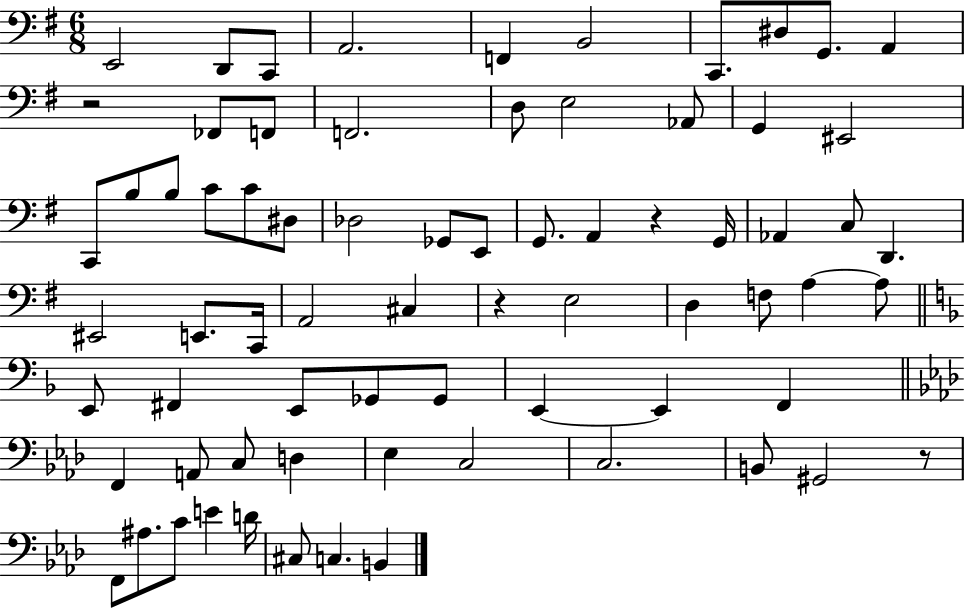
E2/h D2/e C2/e A2/h. F2/q B2/h C2/e. D#3/e G2/e. A2/q R/h Fb2/e F2/e F2/h. D3/e E3/h Ab2/e G2/q E#2/h C2/e B3/e B3/e C4/e C4/e D#3/e Db3/h Gb2/e E2/e G2/e. A2/q R/q G2/s Ab2/q C3/e D2/q. E#2/h E2/e. C2/s A2/h C#3/q R/q E3/h D3/q F3/e A3/q A3/e E2/e F#2/q E2/e Gb2/e Gb2/e E2/q E2/q F2/q F2/q A2/e C3/e D3/q Eb3/q C3/h C3/h. B2/e G#2/h R/e F2/e A#3/e. C4/e E4/q D4/s C#3/e C3/q. B2/q